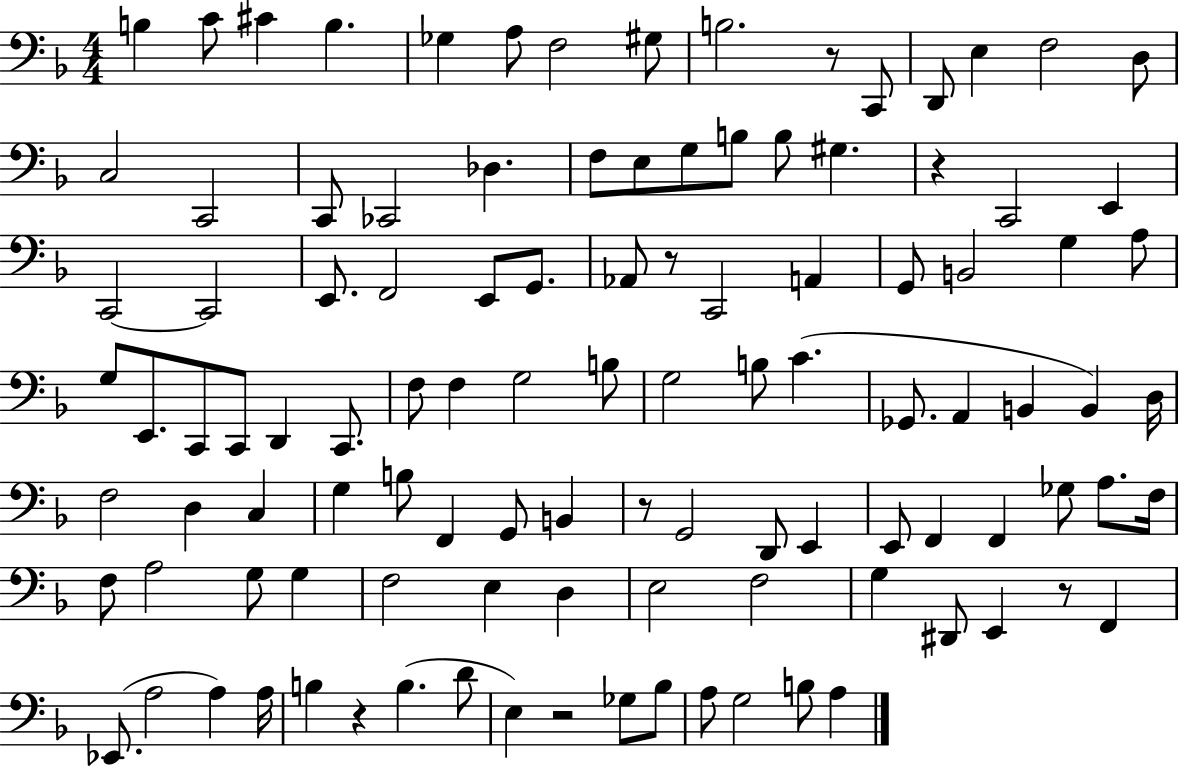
{
  \clef bass
  \numericTimeSignature
  \time 4/4
  \key f \major
  b4 c'8 cis'4 b4. | ges4 a8 f2 gis8 | b2. r8 c,8 | d,8 e4 f2 d8 | \break c2 c,2 | c,8 ces,2 des4. | f8 e8 g8 b8 b8 gis4. | r4 c,2 e,4 | \break c,2~ c,2 | e,8. f,2 e,8 g,8. | aes,8 r8 c,2 a,4 | g,8 b,2 g4 a8 | \break g8 e,8. c,8 c,8 d,4 c,8. | f8 f4 g2 b8 | g2 b8 c'4.( | ges,8. a,4 b,4 b,4) d16 | \break f2 d4 c4 | g4 b8 f,4 g,8 b,4 | r8 g,2 d,8 e,4 | e,8 f,4 f,4 ges8 a8. f16 | \break f8 a2 g8 g4 | f2 e4 d4 | e2 f2 | g4 dis,8 e,4 r8 f,4 | \break ees,8.( a2 a4) a16 | b4 r4 b4.( d'8 | e4) r2 ges8 bes8 | a8 g2 b8 a4 | \break \bar "|."
}